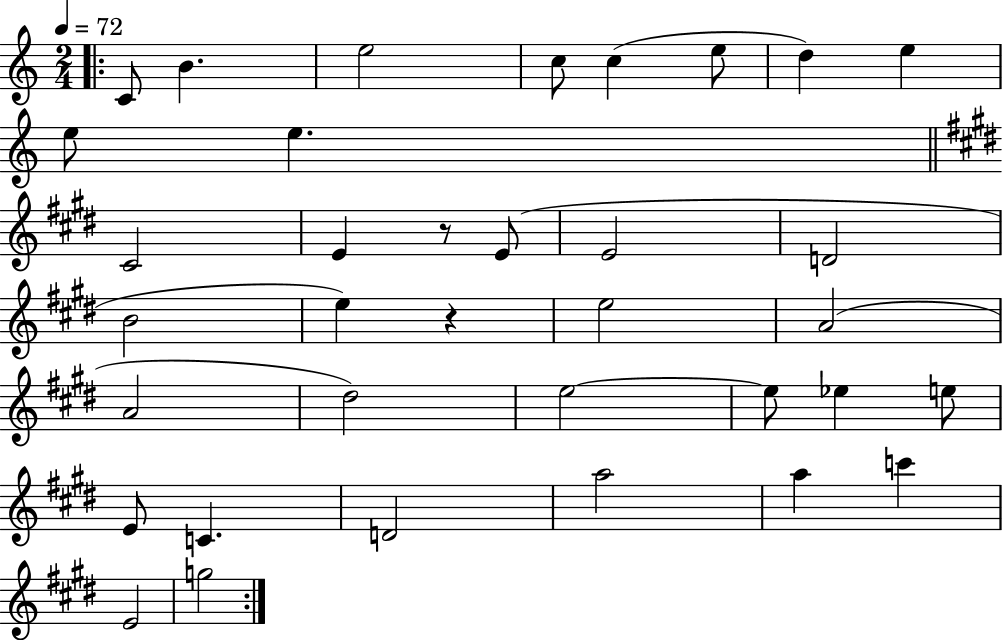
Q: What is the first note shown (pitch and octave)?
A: C4